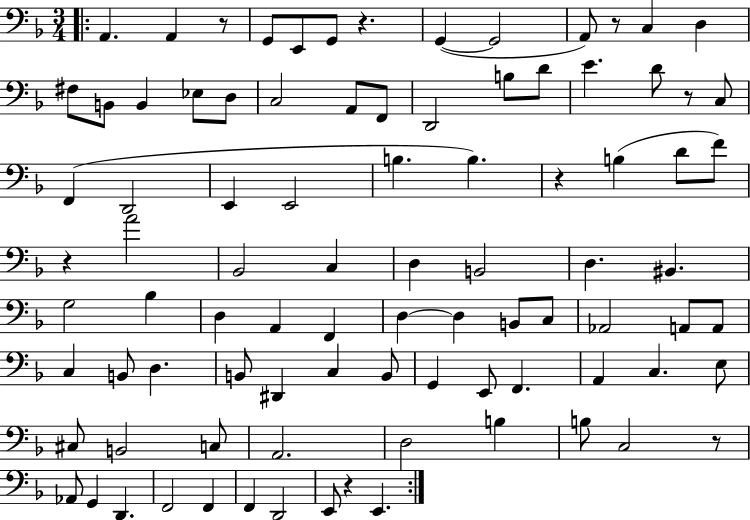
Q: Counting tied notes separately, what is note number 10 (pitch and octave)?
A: D3